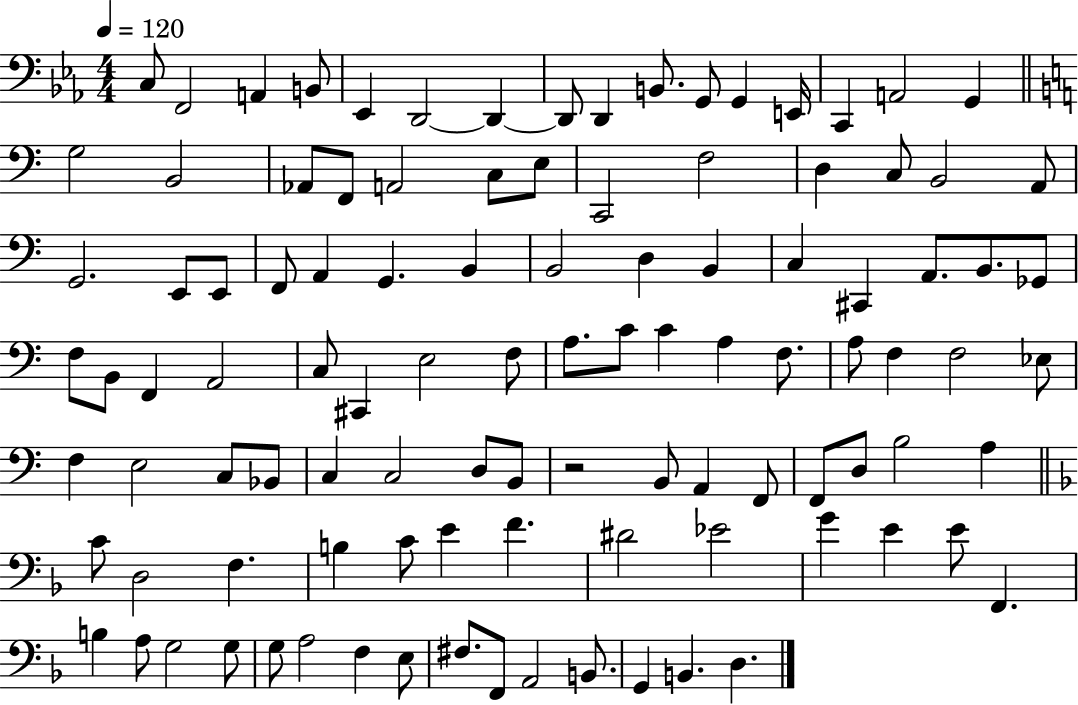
{
  \clef bass
  \numericTimeSignature
  \time 4/4
  \key ees \major
  \tempo 4 = 120
  c8 f,2 a,4 b,8 | ees,4 d,2~ d,4~ | d,8 d,4 b,8. g,8 g,4 e,16 | c,4 a,2 g,4 | \break \bar "||" \break \key a \minor g2 b,2 | aes,8 f,8 a,2 c8 e8 | c,2 f2 | d4 c8 b,2 a,8 | \break g,2. e,8 e,8 | f,8 a,4 g,4. b,4 | b,2 d4 b,4 | c4 cis,4 a,8. b,8. ges,8 | \break f8 b,8 f,4 a,2 | c8 cis,4 e2 f8 | a8. c'8 c'4 a4 f8. | a8 f4 f2 ees8 | \break f4 e2 c8 bes,8 | c4 c2 d8 b,8 | r2 b,8 a,4 f,8 | f,8 d8 b2 a4 | \break \bar "||" \break \key f \major c'8 d2 f4. | b4 c'8 e'4 f'4. | dis'2 ees'2 | g'4 e'4 e'8 f,4. | \break b4 a8 g2 g8 | g8 a2 f4 e8 | fis8. f,8 a,2 b,8. | g,4 b,4. d4. | \break \bar "|."
}